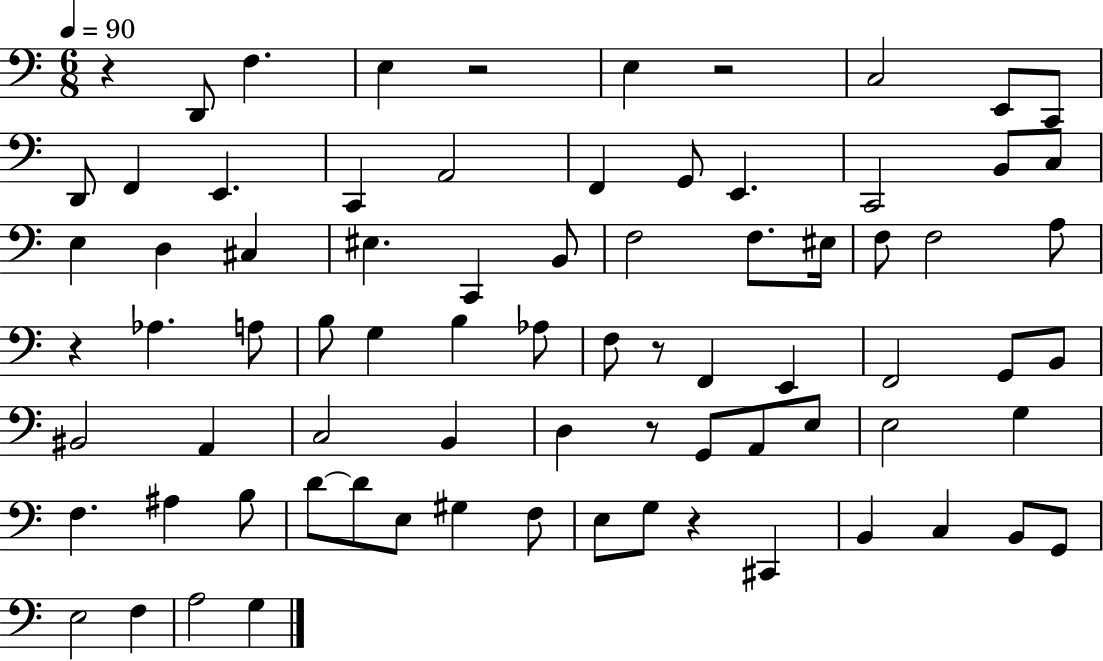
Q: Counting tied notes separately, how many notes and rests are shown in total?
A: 78